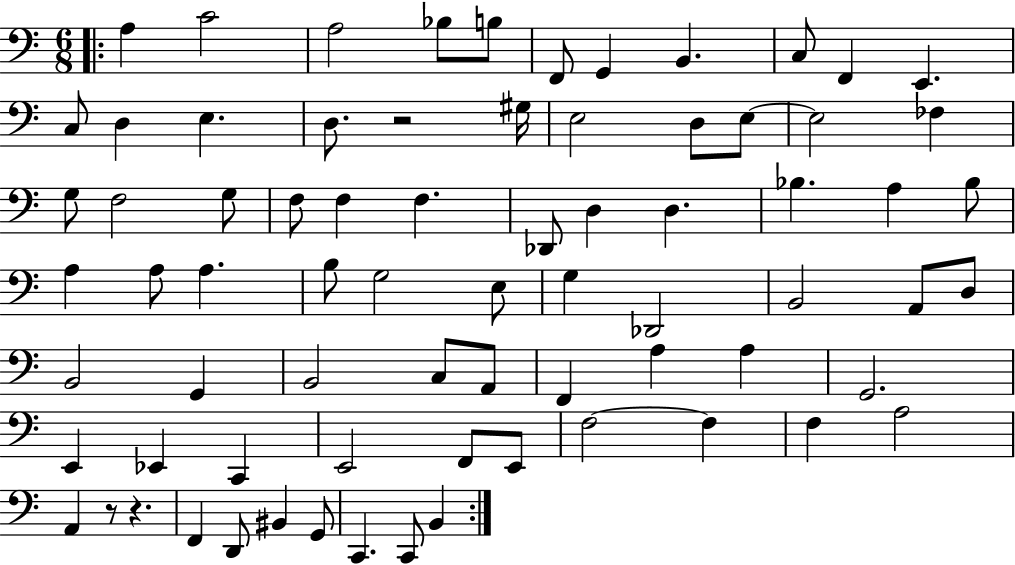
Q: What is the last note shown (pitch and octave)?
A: B2